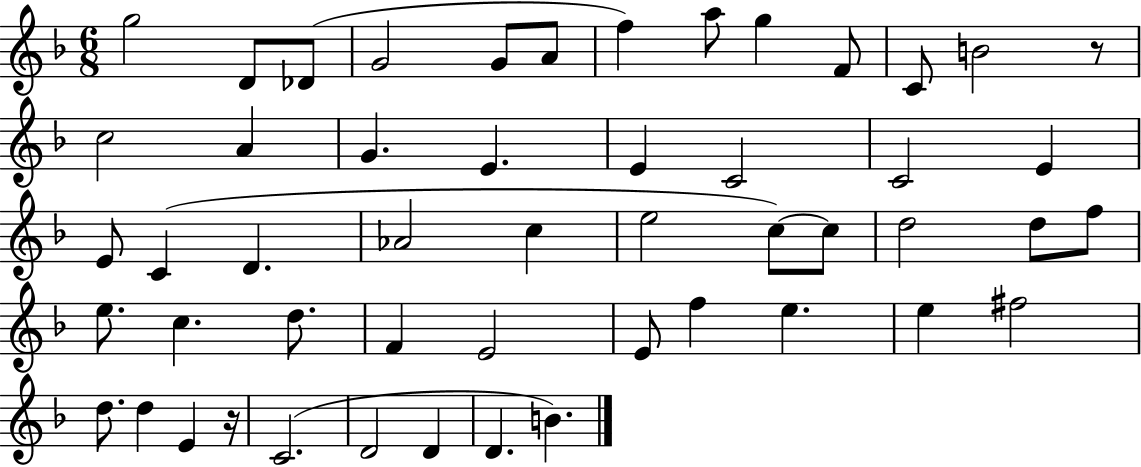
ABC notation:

X:1
T:
M:6/8
L:1/8
K:F
g4 D (_D | G4 G A | f2) a g2 F | C =B4 z |
c4 A2 | G3 E3 | E2 C4 | C4 E2 |
E (C2 D3 | _A4 c2 | e4 c-) c | d4 d f |
e3/2 c3 d3/2 | F2 E4 | E f2 e3 | e2 ^f4 |
d3/2 d2 E2 z/2 | (C6 | D4 D2 | D3 =B3) |]